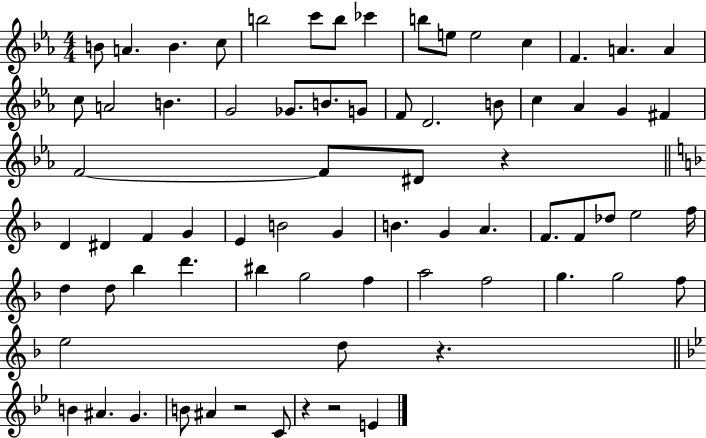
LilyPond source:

{
  \clef treble
  \numericTimeSignature
  \time 4/4
  \key ees \major
  b'8 a'4. b'4. c''8 | b''2 c'''8 b''8 ces'''4 | b''8 e''8 e''2 c''4 | f'4. a'4. a'4 | \break c''8 a'2 b'4. | g'2 ges'8. b'8. g'8 | f'8 d'2. b'8 | c''4 aes'4 g'4 fis'4 | \break f'2~ f'8 dis'8 r4 | \bar "||" \break \key d \minor d'4 dis'4 f'4 g'4 | e'4 b'2 g'4 | b'4. g'4 a'4. | f'8. f'8 des''8 e''2 f''16 | \break d''4 d''8 bes''4 d'''4. | bis''4 g''2 f''4 | a''2 f''2 | g''4. g''2 f''8 | \break e''2 d''8 r4. | \bar "||" \break \key g \minor b'4 ais'4. g'4. | b'8 ais'4 r2 c'8 | r4 r2 e'4 | \bar "|."
}